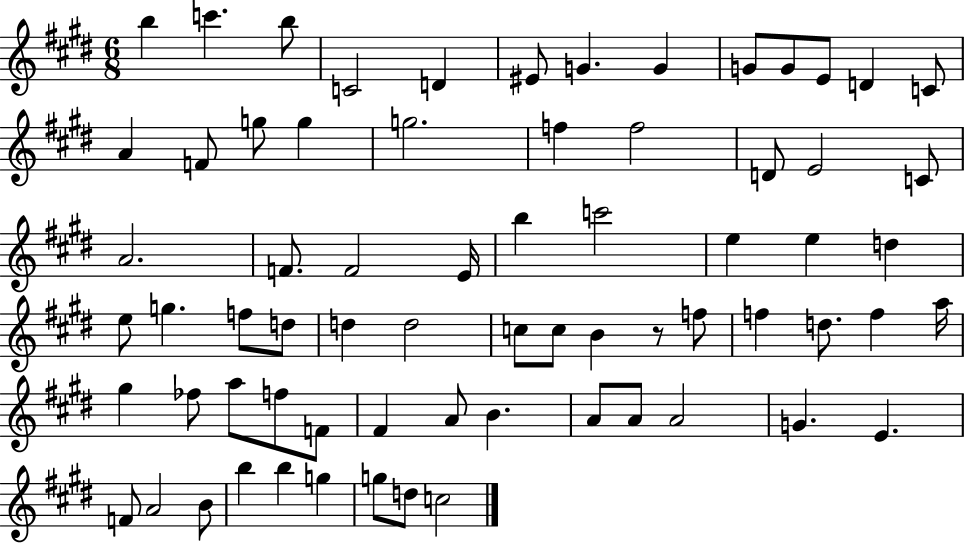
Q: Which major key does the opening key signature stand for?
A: E major